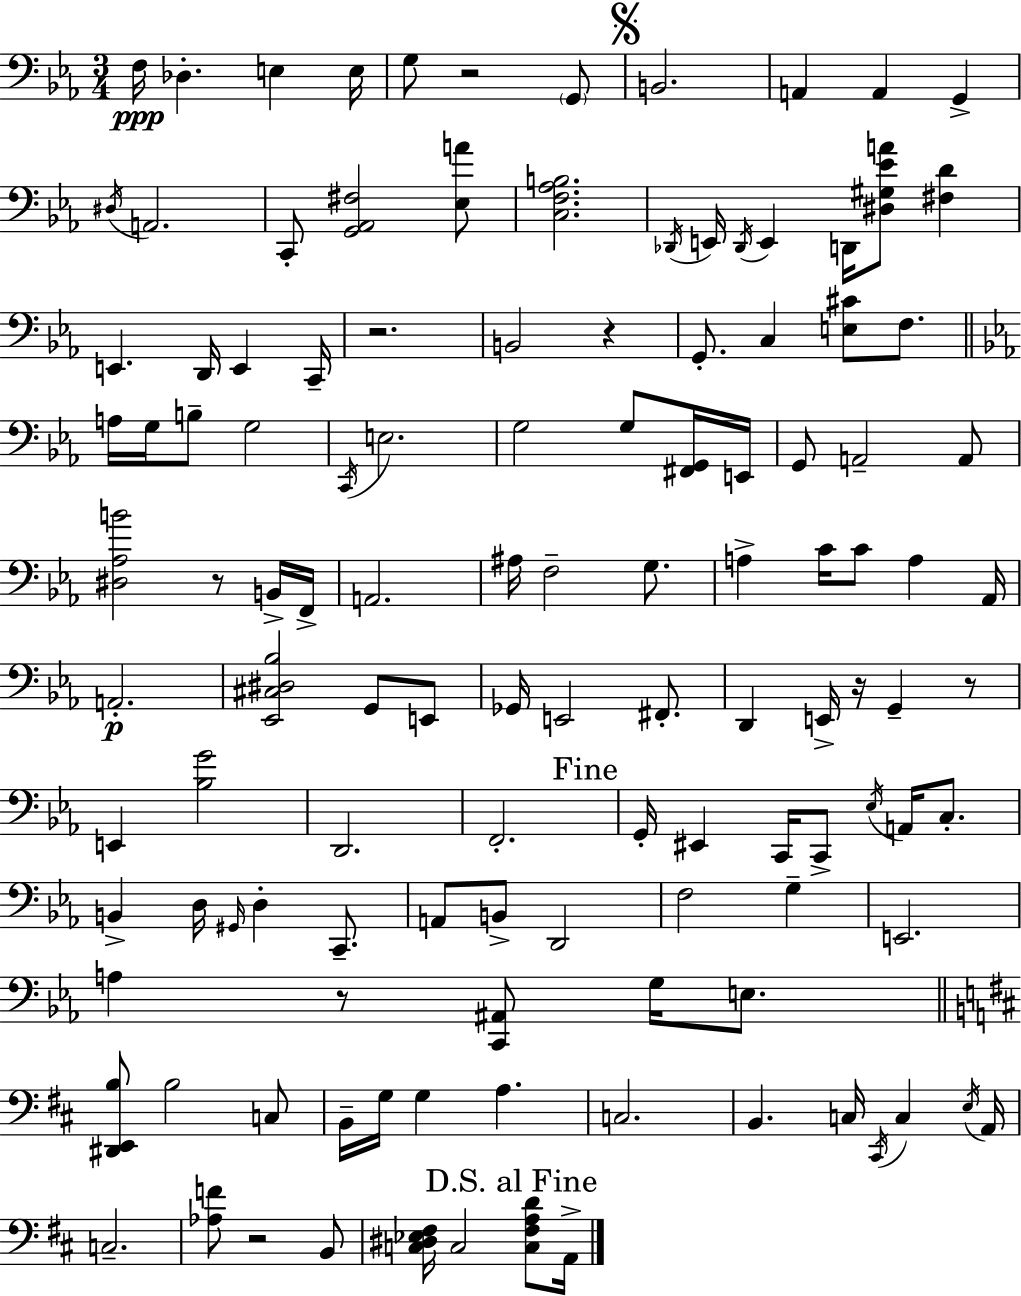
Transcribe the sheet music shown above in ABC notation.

X:1
T:
M:3/4
L:1/8
K:Cm clef=bass
!ppp!F,/2 ._D,3 =E,2 =E,/2 | G, z4 G,, !segno!| =B,,6 | =A,,2 =A,,2 !accent!G,,2 |
{/^D,/2} =A,,6 | .C,, [G,,A,,^F,]4 [E,=A] | [C,F,A,=B,]6 | {/_D,,/2} =E,,/2 {/_D,,/2} =E,,2 =D,,/2 [^D,^G,_E=A] [^F,=D]2 |
=E,,3 D,,/2 =E,,2 !tenuto!C,,/2 | z6 | =B,,4 z2 | .G,,3/2 C,2 [=E,^C] F,3/2 ||
K:Eb clef=bass
=A,/2 G,/2 !tenuto!=B, G,4 | {/C,,/2} =E,6 | G,4 G, [^F,,G,,]/2 =E,,/2 | G,, !tenuto!=A,,4 =A,, |
[^D,A,=B]4 z !accent!=B,,/2 !accent!F,,/2 | =A,,6 | ^A,/2 !tenuto!F,4 G,3/2 | !accent!=A,2 C/2 C =A,2 _A,,/2 |
!p!.=A,,6 | [E,,^C,^D,B,]4 G,, =E,, | _G,,/2 =E,,4 .^F,,3/2 | D,,2 !accent!=E,,/2 z/2 !tenuto!G,,2 z |
=E,,2 [B,G]4 | D,,6 | .F,,6 "^Fine"| .G,,/2 ^E,,2 C,,/2 !accent!C,, {/_E,/2} =A,,/2 .C,3/2 |
!accent!=B,,2 D,/2 {^G,,/2} .D,2 !tenuto!C,,3/2 | =A,, !accent!=B,, D,,4 | F,4 !tenuto!G,2 | =E,,6 |
=A,2 z [C,,^A,,] G,/2 =E,3/2 ||
K:D clef=bass
[^D,,E,,B,] B,4 =C, | !tenuto!B,,/2 G,/2 G,2 A,3 | =C,6 | B,,3 =C,/2 {/^C,,/2} =C,2 {/E,/2} A,,/2 |
!tenuto!=C,6 | [_A,=F] z4 B,, | [=C,^D,_E,F,]/2 =C,4 [=C,F,A,=D] !accent!A,,/2 "^D.S. al Fine"|]